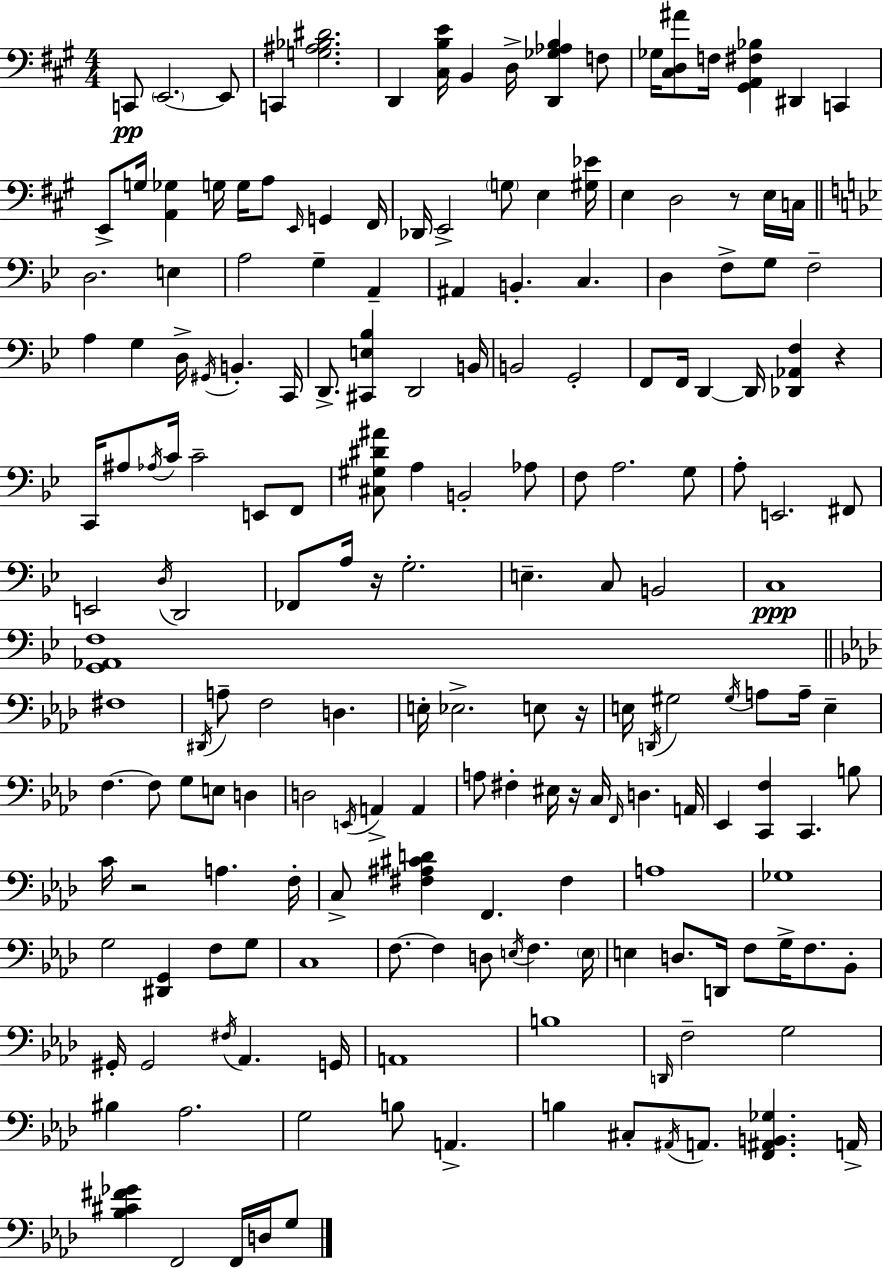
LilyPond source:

{
  \clef bass
  \numericTimeSignature
  \time 4/4
  \key a \major
  c,8\pp \parenthesize e,2.~ e,8 | c,4 <g ais bes dis'>2. | d,4 <cis b e'>16 b,4 d16-> <d, ges aes b>4 f8 | ges16 <cis d ais'>8 f16 <gis, a, fis bes>4 dis,4 c,4 | \break e,8-> g16 <a, ges>4 g16 g16 a8 \grace { e,16 } g,4 fis,16 | des,16 e,2-> \parenthesize g8 e4 <gis ees'>16 | e4 d2 r8 e16 c16 | \bar "||" \break \key bes \major d2. e4 | a2 g4-- a,4-- | ais,4 b,4.-. c4. | d4 f8-> g8 f2-- | \break a4 g4 d16-> \acciaccatura { gis,16 } b,4.-. c,16 | d,8.-> <cis, e bes>4 d,2 b,16 | b,2 g,2-. | f,8 f,16 d,4~ d,16 <des, aes, f>4 r4 | \break c,16 ais8 \acciaccatura { aes16 } c'16 c'2-- e,8 f,8 | <cis gis dis' ais'>8 a4 b,2-. aes8 | f8 a2. g8 | a8-. e,2. fis,8 | \break e,2 \acciaccatura { d16 } d,2 | fes,8 a16 r16 g2.-. | e4.-- c8 b,2 | c1\ppp | \break <g, aes, f>1 | \bar "||" \break \key aes \major fis1 | \acciaccatura { dis,16 } a8-- f2 d4. | e16-. ees2.-> e8 r16 | e16 \acciaccatura { d,16 } gis2 \acciaccatura { gis16 } a8 a16-- e4-- | \break f4.~ f8 g8 e8 d4 | d2 \acciaccatura { e,16 } a,4-> a,4 | a8 fis4-. eis16 r16 c16 \grace { f,16 } d4. a,16 | ees,4 <c, f>4 c,4. b8 | \break c'16 r2 a4. f16-. | c8-> <fis ais cis' d'>4 f,4. fis4 | a1 | ges1 | \break g2 <dis, g,>4 f8 g8 | c1 | f8.~ f4 d8 \acciaccatura { e16 } f4. \parenthesize e16 | e4 d8. d,16 f8 g16-> f8. bes,8-. | \break gis,16-. gis,2 \acciaccatura { fis16 } aes,4. g,16 | a,1 | b1 | \grace { d,16 } f2-- g2 | \break bis4 aes2. | g2 b8 a,4.-> | b4 cis8-. \acciaccatura { ais,16 } a,8. <f, ais, b, ges>4. a,16-> | <bes cis' fis' ges'>4 f,2 f,16 d16 g8 | \break \bar "|."
}